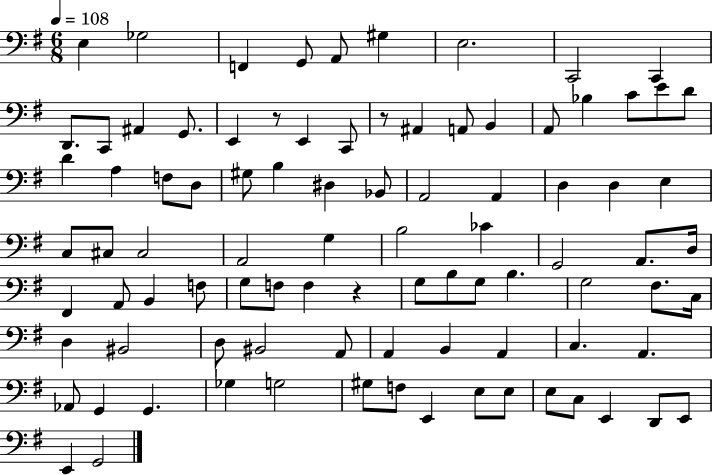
X:1
T:
M:6/8
L:1/8
Q:1/4=108
K:G clef=bass
E,2 _G,4 | =F,,2 G,, A,, ^G,2 | E,6 | C,,4 C,,2 |
D,,3/2 C,, ^A,,2 G,,3/2 | E,,2 z E,,2 C,, | z ^A,,2 =A,, B,,2 | A,, _B,2 C E D |
D2 A,2 =F, D, | ^G, B,2 ^D,2 _B,, | A,,4 A,,2 | D,2 D,2 E,2 |
C, ^C, ^C,4 | A,,4 G,2 | B,4 _C2 | G,,4 A,,3/2 D,/2 |
F,,2 A,, B,,2 =F, | G, =F, =F,2 z2 | G, B, G, B,3 | G,4 F,3/2 C,/2 |
D,2 ^B,,4 | D, ^B,,4 A,, | A,,2 B,,2 A,,2 | C,3 A,,3 |
_A,, G,,2 G,,3 | _G,2 =G,4 | ^G, =F, E,,2 E, E, | E, C, E,,2 D,, E,, |
E,,2 G,,4 |]